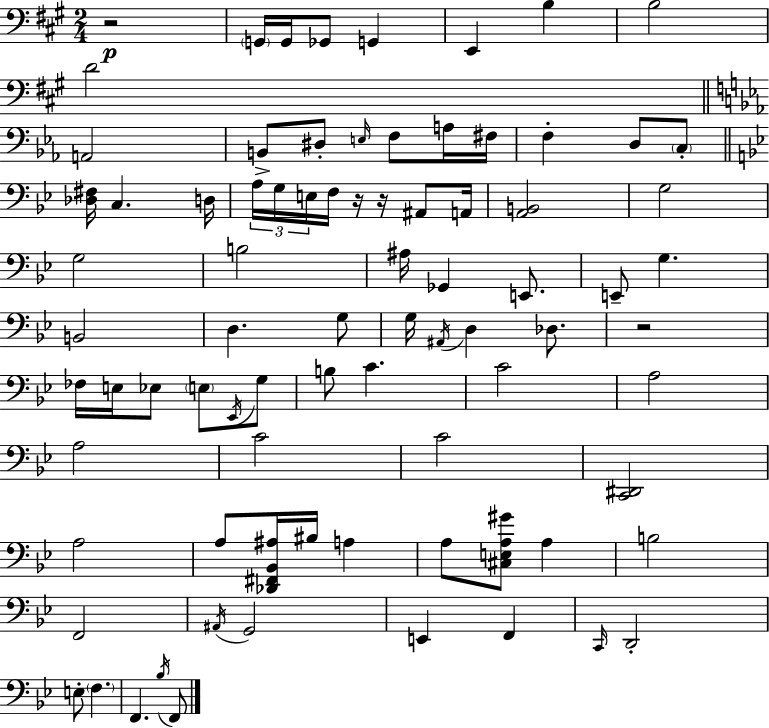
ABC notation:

X:1
T:
M:2/4
L:1/8
K:A clef=bass
!p!z4 | =G,,/2 =G,,/2 _G,, =G,,2 | E,,2 B,2 | B,4 |
D4 ||
K:Eb clef=bass
=A,,4 | !accent!=B,, .^D, {=E,/2} F, =A,/2 ^F,/2 | .F,2 D, .C, ||
K:Bb clef=bass
[_D,^F,]/2 C,3 =D,/2 | (3A,/2 G,/2 =E,/2 F,/2 z/2 z/2 ^A,, =A,,/2 | [A,,=B,,]4 | G,4 |
G,4 | =B,4 | ^A,/2 _G,,2 =E,,3/2 | !tenuto!=E,, G,3 |
=B,,4 | D,3 G, | G,/2 {/^A,,/2} D,2 _D,3/2 | z4 |
_F,/2 =E,/2 _E, =E, {/_E,,/2} G, | =B, C3 | C4 | A,4 |
A,4 | C4 | C4 | [C,,^D,,]4 |
A,4 | A, [_D,,^F,,B,,^A,]/2 ^B,/2 =A,2 | A, [^C,=E,A,^G] A,2 | =B,4 |
F,,4 | {/^A,,/2} G,,4 | =E,,2 F,,2 | {C,,/2} .D,,4 |
.=E, F,3 | F,,3 {/B,/2} F,, |]